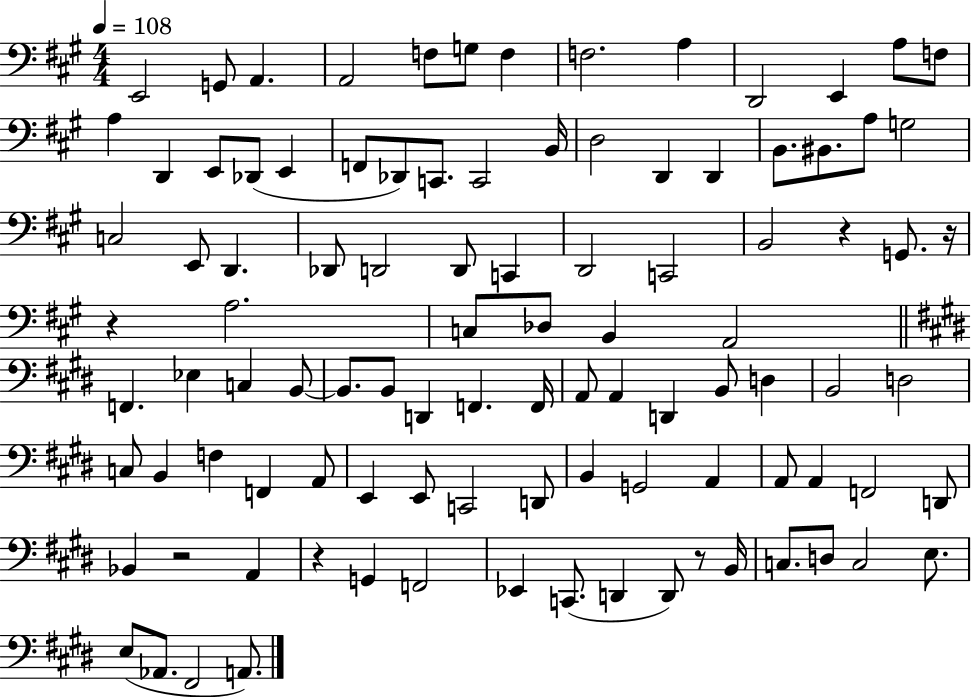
X:1
T:
M:4/4
L:1/8
Q:1/4=108
K:A clef=bass
E,,4 =G,, A,,3 | A,,4 =F, =G, =F,2 | =F,6 A,2 | D,,4 E,,2 A, =F, |
A,2 D,,2 E,, (_D,, E,,2 | =F,, _D,,) =C,,3/2 =C,,4 B,,/2 | D,4 D,,2 D,,2 | B,,3/2 ^B,,3/2 A, =G,4 |
=C,4 E,, D,,3 | _D,, =D,,4 =D,, =C,,2 | D,,4 =C,,4 | B,,4 z2 =G,,3/2 z/2 |
z2 A,6 | =C, _D, B,,2 A,,4 ||
K:E clef=bass
=F,,3 _E,2 =C,2 B,,- | B,,3/2 B,, =D,,2 =F,,3 =F,,/2 | A,, A,,2 =D,,2 B,, =D,2 | B,,4 =D,4 |
=C, B,,2 =F,2 =F,,2 A,, | E,,2 E,, =C,,4 =D,, | B,,2 =G,,4 A,,2 | A,, A,,2 =F,,4 =D,, |
_B,,2 z4 A,,2 | z2 =G,,2 =F,,4 | _E,,2 (=C,,3/2 =D,,2 =D,,) z B,,/2 | =C,3/2 =D, =C,4 E,3/2 |
(E, _A,,3/2 F,,4 =A,,3/2) |]